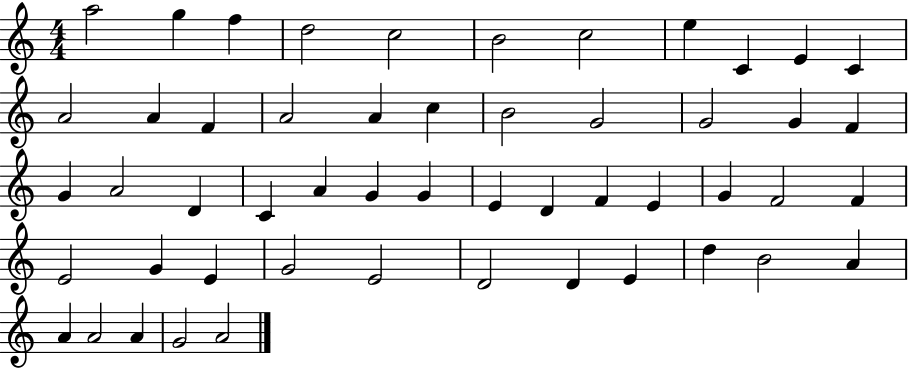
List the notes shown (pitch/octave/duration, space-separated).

A5/h G5/q F5/q D5/h C5/h B4/h C5/h E5/q C4/q E4/q C4/q A4/h A4/q F4/q A4/h A4/q C5/q B4/h G4/h G4/h G4/q F4/q G4/q A4/h D4/q C4/q A4/q G4/q G4/q E4/q D4/q F4/q E4/q G4/q F4/h F4/q E4/h G4/q E4/q G4/h E4/h D4/h D4/q E4/q D5/q B4/h A4/q A4/q A4/h A4/q G4/h A4/h